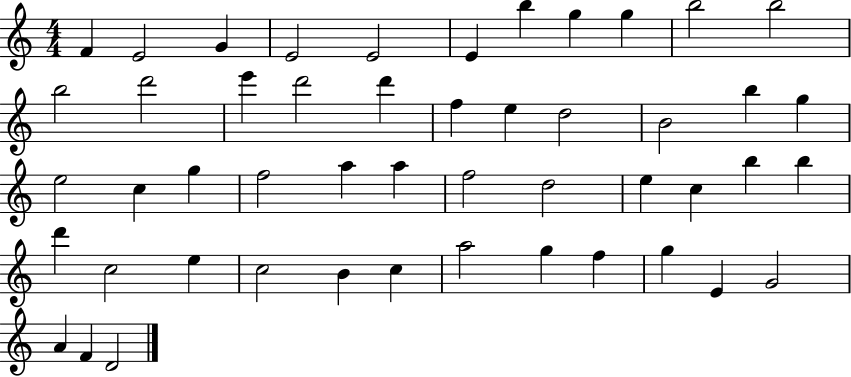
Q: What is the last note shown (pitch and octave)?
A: D4